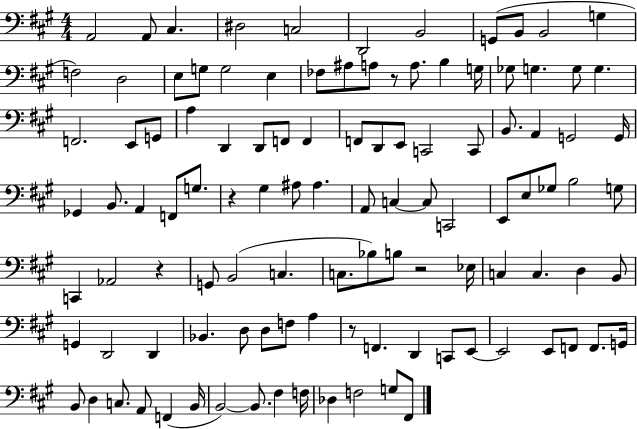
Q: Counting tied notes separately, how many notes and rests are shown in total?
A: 110